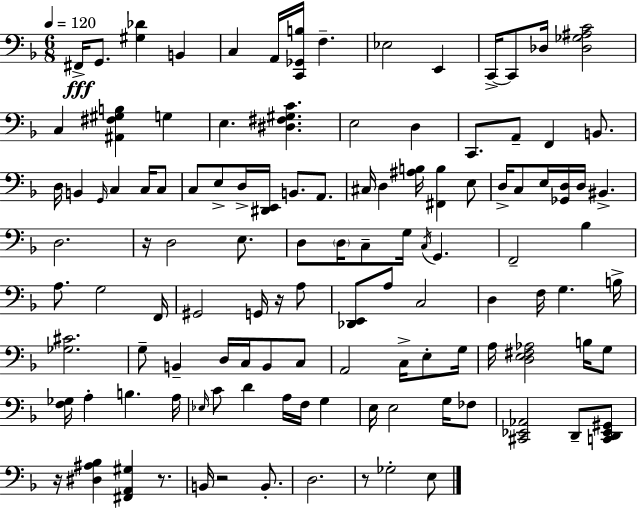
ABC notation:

X:1
T:
M:6/8
L:1/8
Q:1/4=120
K:Dm clef=bass
!fff!!accent!^F,,/2 G,,3/2 [^G,_D]2 =B,,2 | C,2 A,,/2 [C,,_G,,=B,]/2 !tenuto!F,3 | _E,4 =E,,2 | !accent!C,,/2- C,, _D,/2 [_D,_G,^A,C]4 |
C,2 [^A,,^F,^G,=B,]2 =G,2 | E,3 [^D,^F,^G,C]3 | E,4 D,2 | C,,3/2 !tenuto!A,, F,,2 =B,,3/2 |
D,/2 =B,,2 {G,,/2} C,2 C,/2 C, | C, !accent!E, !accent!D,/2 [^D,,E,,]/2 =B,,3/2 A,,3/2 | ^C,/2 D,2 [^A,=B,]/2 [^F,,=B,]2 E, | !accent!D,/2 C, E,/2 [_G,,D,]/2 D,/2 !accent!^B,,3 |
D,6 | z/2 D,4 E,3/2 | D, D,/2 !tenuto!C, G,/2 {/C,/2} G,,3 | !tenuto!F,,4 B,2 |
A,3/2 G,4 F,,/2 | ^G,,4 =G,,/2 z/2 A, | [_D,,E,,] A, C,4 | D,2 F,/2 G,3 !accent!=B,/2 |
[_G,^C]6 | !tenuto!G, !tenuto!=B,,2 D,/2 C,/2 =B,, C, | A,,4 !accent!C,/2 .E, G,/2 | A,/2 [D,E,^F,_A,]4 =B,/2 G, |
[F,_G,]/2 .A,2 =B,3 A,/2 | {_E,/2} C D2 A,/2 F,/2 G,2 | E,/2 E,4 G,/2 _F, | [^C,,_E,,_A,,]4 !tenuto!D,, [=C,,D,,_E,,^G,,] |
z/2 [^D,^A,B,]2 [^F,,=A,,^G,]2 z3/2 | =B,,/2 z4 .=B,,3/2 | D,6 | z ._G,4 E, |]